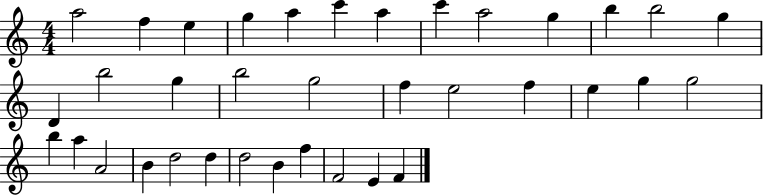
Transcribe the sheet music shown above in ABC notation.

X:1
T:
M:4/4
L:1/8
K:C
a4 f2 e2 | g2 a2 c'2 a2 | c'2 a4 g2 | b2 b4 g2 |
D2 b4 g2 | b4 g4 | f2 e4 f2 | e2 g2 g4 |
b2 a2 A4 | B2 d4 d2 | d4 B2 f2 | F4 E2 F2 |]